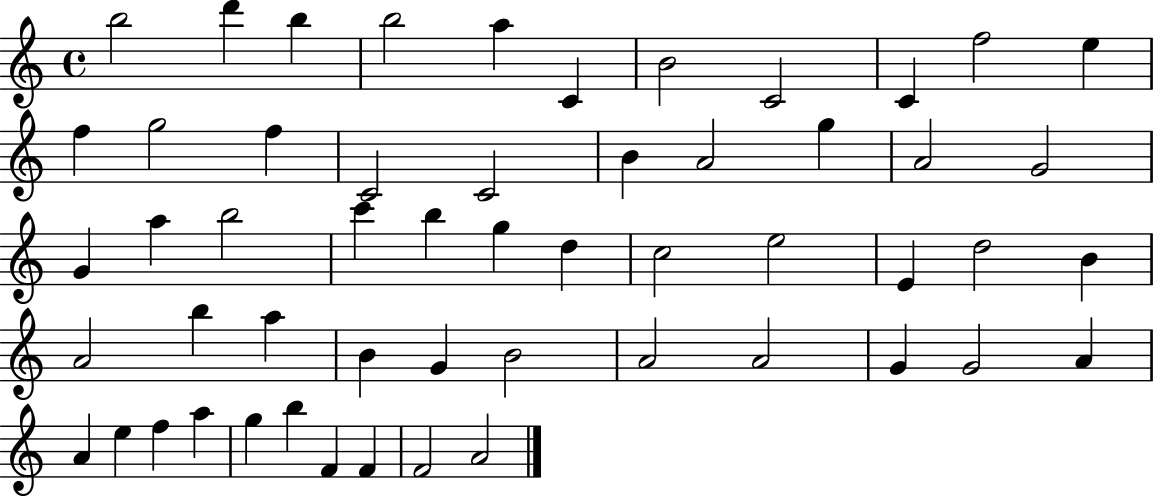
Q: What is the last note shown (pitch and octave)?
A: A4